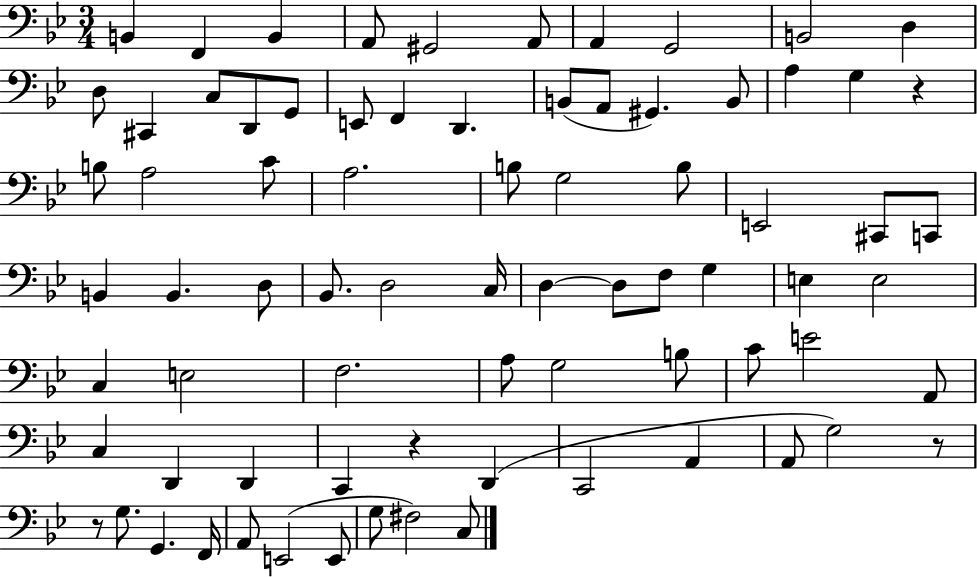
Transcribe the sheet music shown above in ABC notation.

X:1
T:
M:3/4
L:1/8
K:Bb clef=bass
=B,,2 F,,2 =B,,2 | A,, ^G,,4 A,, | A,,2 G,,4 | =B,,4 D,2 |
D, ^C,,2 =C, D,, G,, | =E,, F,,2 D,,3 | (=B,, A,, ^G,,3) =B,, | A,2 G,2 z2 |
=B, A,4 C | A,6 | =B, G,4 =B, | =E,,4 ^C,, =C,, |
=B,,2 =B,,3 D, | B,,3/2 D,4 C,/2 | D,2- D, F, G,2 | =E,2 =E,4 |
C,2 =E,4 | F,6 | A, G,4 =B, | C =E4 A,, |
C,2 D,,2 D,,2 | C,,2 z2 (D,,2 | C,,4 A,,2 | A,, G,4) z |
z G,3/2 G,,3 F,,/2 | A,, (=E,,4 =E,, | G, ^F,4) C, |]